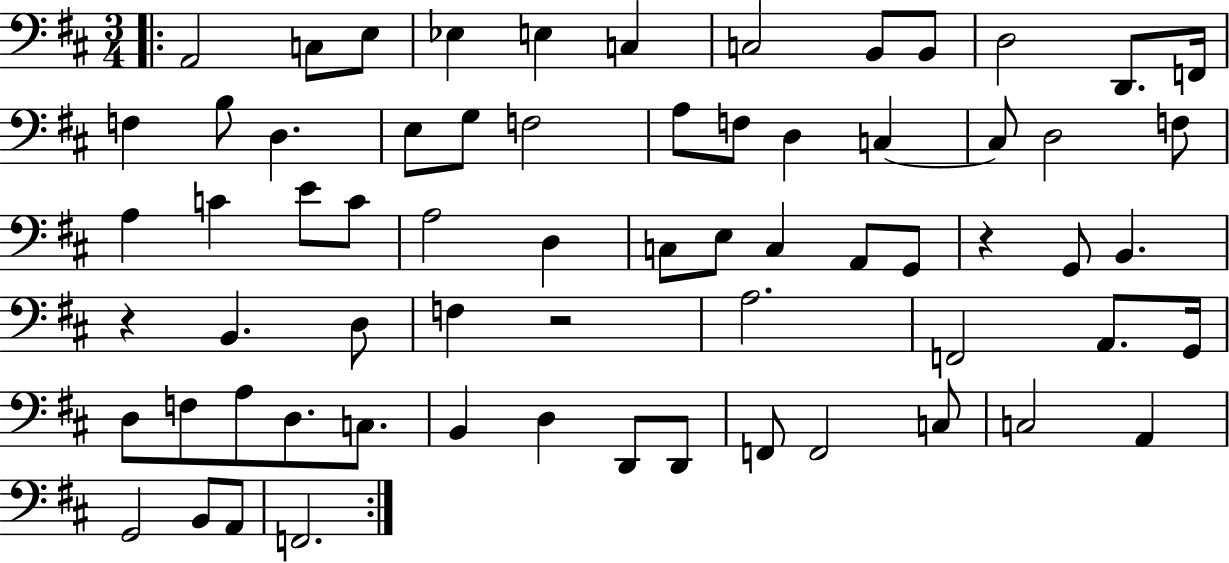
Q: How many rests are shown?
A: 3